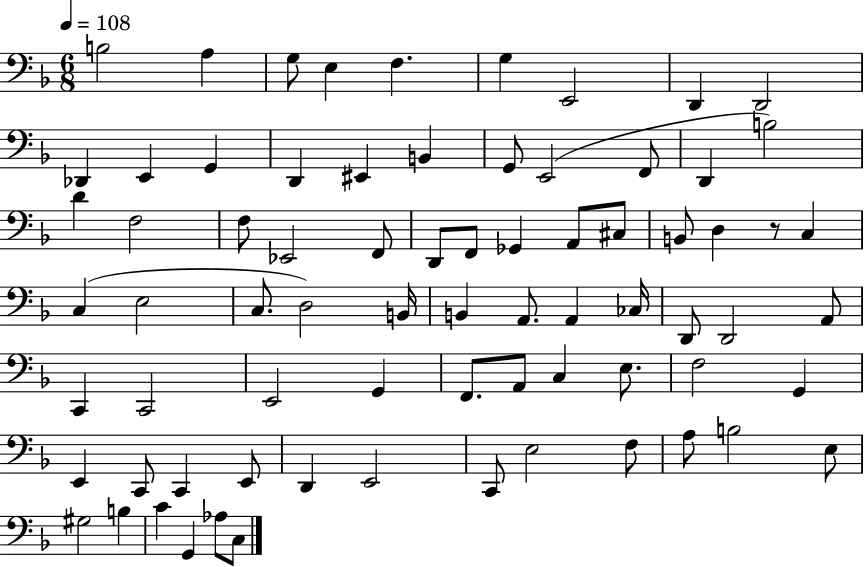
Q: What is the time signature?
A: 6/8